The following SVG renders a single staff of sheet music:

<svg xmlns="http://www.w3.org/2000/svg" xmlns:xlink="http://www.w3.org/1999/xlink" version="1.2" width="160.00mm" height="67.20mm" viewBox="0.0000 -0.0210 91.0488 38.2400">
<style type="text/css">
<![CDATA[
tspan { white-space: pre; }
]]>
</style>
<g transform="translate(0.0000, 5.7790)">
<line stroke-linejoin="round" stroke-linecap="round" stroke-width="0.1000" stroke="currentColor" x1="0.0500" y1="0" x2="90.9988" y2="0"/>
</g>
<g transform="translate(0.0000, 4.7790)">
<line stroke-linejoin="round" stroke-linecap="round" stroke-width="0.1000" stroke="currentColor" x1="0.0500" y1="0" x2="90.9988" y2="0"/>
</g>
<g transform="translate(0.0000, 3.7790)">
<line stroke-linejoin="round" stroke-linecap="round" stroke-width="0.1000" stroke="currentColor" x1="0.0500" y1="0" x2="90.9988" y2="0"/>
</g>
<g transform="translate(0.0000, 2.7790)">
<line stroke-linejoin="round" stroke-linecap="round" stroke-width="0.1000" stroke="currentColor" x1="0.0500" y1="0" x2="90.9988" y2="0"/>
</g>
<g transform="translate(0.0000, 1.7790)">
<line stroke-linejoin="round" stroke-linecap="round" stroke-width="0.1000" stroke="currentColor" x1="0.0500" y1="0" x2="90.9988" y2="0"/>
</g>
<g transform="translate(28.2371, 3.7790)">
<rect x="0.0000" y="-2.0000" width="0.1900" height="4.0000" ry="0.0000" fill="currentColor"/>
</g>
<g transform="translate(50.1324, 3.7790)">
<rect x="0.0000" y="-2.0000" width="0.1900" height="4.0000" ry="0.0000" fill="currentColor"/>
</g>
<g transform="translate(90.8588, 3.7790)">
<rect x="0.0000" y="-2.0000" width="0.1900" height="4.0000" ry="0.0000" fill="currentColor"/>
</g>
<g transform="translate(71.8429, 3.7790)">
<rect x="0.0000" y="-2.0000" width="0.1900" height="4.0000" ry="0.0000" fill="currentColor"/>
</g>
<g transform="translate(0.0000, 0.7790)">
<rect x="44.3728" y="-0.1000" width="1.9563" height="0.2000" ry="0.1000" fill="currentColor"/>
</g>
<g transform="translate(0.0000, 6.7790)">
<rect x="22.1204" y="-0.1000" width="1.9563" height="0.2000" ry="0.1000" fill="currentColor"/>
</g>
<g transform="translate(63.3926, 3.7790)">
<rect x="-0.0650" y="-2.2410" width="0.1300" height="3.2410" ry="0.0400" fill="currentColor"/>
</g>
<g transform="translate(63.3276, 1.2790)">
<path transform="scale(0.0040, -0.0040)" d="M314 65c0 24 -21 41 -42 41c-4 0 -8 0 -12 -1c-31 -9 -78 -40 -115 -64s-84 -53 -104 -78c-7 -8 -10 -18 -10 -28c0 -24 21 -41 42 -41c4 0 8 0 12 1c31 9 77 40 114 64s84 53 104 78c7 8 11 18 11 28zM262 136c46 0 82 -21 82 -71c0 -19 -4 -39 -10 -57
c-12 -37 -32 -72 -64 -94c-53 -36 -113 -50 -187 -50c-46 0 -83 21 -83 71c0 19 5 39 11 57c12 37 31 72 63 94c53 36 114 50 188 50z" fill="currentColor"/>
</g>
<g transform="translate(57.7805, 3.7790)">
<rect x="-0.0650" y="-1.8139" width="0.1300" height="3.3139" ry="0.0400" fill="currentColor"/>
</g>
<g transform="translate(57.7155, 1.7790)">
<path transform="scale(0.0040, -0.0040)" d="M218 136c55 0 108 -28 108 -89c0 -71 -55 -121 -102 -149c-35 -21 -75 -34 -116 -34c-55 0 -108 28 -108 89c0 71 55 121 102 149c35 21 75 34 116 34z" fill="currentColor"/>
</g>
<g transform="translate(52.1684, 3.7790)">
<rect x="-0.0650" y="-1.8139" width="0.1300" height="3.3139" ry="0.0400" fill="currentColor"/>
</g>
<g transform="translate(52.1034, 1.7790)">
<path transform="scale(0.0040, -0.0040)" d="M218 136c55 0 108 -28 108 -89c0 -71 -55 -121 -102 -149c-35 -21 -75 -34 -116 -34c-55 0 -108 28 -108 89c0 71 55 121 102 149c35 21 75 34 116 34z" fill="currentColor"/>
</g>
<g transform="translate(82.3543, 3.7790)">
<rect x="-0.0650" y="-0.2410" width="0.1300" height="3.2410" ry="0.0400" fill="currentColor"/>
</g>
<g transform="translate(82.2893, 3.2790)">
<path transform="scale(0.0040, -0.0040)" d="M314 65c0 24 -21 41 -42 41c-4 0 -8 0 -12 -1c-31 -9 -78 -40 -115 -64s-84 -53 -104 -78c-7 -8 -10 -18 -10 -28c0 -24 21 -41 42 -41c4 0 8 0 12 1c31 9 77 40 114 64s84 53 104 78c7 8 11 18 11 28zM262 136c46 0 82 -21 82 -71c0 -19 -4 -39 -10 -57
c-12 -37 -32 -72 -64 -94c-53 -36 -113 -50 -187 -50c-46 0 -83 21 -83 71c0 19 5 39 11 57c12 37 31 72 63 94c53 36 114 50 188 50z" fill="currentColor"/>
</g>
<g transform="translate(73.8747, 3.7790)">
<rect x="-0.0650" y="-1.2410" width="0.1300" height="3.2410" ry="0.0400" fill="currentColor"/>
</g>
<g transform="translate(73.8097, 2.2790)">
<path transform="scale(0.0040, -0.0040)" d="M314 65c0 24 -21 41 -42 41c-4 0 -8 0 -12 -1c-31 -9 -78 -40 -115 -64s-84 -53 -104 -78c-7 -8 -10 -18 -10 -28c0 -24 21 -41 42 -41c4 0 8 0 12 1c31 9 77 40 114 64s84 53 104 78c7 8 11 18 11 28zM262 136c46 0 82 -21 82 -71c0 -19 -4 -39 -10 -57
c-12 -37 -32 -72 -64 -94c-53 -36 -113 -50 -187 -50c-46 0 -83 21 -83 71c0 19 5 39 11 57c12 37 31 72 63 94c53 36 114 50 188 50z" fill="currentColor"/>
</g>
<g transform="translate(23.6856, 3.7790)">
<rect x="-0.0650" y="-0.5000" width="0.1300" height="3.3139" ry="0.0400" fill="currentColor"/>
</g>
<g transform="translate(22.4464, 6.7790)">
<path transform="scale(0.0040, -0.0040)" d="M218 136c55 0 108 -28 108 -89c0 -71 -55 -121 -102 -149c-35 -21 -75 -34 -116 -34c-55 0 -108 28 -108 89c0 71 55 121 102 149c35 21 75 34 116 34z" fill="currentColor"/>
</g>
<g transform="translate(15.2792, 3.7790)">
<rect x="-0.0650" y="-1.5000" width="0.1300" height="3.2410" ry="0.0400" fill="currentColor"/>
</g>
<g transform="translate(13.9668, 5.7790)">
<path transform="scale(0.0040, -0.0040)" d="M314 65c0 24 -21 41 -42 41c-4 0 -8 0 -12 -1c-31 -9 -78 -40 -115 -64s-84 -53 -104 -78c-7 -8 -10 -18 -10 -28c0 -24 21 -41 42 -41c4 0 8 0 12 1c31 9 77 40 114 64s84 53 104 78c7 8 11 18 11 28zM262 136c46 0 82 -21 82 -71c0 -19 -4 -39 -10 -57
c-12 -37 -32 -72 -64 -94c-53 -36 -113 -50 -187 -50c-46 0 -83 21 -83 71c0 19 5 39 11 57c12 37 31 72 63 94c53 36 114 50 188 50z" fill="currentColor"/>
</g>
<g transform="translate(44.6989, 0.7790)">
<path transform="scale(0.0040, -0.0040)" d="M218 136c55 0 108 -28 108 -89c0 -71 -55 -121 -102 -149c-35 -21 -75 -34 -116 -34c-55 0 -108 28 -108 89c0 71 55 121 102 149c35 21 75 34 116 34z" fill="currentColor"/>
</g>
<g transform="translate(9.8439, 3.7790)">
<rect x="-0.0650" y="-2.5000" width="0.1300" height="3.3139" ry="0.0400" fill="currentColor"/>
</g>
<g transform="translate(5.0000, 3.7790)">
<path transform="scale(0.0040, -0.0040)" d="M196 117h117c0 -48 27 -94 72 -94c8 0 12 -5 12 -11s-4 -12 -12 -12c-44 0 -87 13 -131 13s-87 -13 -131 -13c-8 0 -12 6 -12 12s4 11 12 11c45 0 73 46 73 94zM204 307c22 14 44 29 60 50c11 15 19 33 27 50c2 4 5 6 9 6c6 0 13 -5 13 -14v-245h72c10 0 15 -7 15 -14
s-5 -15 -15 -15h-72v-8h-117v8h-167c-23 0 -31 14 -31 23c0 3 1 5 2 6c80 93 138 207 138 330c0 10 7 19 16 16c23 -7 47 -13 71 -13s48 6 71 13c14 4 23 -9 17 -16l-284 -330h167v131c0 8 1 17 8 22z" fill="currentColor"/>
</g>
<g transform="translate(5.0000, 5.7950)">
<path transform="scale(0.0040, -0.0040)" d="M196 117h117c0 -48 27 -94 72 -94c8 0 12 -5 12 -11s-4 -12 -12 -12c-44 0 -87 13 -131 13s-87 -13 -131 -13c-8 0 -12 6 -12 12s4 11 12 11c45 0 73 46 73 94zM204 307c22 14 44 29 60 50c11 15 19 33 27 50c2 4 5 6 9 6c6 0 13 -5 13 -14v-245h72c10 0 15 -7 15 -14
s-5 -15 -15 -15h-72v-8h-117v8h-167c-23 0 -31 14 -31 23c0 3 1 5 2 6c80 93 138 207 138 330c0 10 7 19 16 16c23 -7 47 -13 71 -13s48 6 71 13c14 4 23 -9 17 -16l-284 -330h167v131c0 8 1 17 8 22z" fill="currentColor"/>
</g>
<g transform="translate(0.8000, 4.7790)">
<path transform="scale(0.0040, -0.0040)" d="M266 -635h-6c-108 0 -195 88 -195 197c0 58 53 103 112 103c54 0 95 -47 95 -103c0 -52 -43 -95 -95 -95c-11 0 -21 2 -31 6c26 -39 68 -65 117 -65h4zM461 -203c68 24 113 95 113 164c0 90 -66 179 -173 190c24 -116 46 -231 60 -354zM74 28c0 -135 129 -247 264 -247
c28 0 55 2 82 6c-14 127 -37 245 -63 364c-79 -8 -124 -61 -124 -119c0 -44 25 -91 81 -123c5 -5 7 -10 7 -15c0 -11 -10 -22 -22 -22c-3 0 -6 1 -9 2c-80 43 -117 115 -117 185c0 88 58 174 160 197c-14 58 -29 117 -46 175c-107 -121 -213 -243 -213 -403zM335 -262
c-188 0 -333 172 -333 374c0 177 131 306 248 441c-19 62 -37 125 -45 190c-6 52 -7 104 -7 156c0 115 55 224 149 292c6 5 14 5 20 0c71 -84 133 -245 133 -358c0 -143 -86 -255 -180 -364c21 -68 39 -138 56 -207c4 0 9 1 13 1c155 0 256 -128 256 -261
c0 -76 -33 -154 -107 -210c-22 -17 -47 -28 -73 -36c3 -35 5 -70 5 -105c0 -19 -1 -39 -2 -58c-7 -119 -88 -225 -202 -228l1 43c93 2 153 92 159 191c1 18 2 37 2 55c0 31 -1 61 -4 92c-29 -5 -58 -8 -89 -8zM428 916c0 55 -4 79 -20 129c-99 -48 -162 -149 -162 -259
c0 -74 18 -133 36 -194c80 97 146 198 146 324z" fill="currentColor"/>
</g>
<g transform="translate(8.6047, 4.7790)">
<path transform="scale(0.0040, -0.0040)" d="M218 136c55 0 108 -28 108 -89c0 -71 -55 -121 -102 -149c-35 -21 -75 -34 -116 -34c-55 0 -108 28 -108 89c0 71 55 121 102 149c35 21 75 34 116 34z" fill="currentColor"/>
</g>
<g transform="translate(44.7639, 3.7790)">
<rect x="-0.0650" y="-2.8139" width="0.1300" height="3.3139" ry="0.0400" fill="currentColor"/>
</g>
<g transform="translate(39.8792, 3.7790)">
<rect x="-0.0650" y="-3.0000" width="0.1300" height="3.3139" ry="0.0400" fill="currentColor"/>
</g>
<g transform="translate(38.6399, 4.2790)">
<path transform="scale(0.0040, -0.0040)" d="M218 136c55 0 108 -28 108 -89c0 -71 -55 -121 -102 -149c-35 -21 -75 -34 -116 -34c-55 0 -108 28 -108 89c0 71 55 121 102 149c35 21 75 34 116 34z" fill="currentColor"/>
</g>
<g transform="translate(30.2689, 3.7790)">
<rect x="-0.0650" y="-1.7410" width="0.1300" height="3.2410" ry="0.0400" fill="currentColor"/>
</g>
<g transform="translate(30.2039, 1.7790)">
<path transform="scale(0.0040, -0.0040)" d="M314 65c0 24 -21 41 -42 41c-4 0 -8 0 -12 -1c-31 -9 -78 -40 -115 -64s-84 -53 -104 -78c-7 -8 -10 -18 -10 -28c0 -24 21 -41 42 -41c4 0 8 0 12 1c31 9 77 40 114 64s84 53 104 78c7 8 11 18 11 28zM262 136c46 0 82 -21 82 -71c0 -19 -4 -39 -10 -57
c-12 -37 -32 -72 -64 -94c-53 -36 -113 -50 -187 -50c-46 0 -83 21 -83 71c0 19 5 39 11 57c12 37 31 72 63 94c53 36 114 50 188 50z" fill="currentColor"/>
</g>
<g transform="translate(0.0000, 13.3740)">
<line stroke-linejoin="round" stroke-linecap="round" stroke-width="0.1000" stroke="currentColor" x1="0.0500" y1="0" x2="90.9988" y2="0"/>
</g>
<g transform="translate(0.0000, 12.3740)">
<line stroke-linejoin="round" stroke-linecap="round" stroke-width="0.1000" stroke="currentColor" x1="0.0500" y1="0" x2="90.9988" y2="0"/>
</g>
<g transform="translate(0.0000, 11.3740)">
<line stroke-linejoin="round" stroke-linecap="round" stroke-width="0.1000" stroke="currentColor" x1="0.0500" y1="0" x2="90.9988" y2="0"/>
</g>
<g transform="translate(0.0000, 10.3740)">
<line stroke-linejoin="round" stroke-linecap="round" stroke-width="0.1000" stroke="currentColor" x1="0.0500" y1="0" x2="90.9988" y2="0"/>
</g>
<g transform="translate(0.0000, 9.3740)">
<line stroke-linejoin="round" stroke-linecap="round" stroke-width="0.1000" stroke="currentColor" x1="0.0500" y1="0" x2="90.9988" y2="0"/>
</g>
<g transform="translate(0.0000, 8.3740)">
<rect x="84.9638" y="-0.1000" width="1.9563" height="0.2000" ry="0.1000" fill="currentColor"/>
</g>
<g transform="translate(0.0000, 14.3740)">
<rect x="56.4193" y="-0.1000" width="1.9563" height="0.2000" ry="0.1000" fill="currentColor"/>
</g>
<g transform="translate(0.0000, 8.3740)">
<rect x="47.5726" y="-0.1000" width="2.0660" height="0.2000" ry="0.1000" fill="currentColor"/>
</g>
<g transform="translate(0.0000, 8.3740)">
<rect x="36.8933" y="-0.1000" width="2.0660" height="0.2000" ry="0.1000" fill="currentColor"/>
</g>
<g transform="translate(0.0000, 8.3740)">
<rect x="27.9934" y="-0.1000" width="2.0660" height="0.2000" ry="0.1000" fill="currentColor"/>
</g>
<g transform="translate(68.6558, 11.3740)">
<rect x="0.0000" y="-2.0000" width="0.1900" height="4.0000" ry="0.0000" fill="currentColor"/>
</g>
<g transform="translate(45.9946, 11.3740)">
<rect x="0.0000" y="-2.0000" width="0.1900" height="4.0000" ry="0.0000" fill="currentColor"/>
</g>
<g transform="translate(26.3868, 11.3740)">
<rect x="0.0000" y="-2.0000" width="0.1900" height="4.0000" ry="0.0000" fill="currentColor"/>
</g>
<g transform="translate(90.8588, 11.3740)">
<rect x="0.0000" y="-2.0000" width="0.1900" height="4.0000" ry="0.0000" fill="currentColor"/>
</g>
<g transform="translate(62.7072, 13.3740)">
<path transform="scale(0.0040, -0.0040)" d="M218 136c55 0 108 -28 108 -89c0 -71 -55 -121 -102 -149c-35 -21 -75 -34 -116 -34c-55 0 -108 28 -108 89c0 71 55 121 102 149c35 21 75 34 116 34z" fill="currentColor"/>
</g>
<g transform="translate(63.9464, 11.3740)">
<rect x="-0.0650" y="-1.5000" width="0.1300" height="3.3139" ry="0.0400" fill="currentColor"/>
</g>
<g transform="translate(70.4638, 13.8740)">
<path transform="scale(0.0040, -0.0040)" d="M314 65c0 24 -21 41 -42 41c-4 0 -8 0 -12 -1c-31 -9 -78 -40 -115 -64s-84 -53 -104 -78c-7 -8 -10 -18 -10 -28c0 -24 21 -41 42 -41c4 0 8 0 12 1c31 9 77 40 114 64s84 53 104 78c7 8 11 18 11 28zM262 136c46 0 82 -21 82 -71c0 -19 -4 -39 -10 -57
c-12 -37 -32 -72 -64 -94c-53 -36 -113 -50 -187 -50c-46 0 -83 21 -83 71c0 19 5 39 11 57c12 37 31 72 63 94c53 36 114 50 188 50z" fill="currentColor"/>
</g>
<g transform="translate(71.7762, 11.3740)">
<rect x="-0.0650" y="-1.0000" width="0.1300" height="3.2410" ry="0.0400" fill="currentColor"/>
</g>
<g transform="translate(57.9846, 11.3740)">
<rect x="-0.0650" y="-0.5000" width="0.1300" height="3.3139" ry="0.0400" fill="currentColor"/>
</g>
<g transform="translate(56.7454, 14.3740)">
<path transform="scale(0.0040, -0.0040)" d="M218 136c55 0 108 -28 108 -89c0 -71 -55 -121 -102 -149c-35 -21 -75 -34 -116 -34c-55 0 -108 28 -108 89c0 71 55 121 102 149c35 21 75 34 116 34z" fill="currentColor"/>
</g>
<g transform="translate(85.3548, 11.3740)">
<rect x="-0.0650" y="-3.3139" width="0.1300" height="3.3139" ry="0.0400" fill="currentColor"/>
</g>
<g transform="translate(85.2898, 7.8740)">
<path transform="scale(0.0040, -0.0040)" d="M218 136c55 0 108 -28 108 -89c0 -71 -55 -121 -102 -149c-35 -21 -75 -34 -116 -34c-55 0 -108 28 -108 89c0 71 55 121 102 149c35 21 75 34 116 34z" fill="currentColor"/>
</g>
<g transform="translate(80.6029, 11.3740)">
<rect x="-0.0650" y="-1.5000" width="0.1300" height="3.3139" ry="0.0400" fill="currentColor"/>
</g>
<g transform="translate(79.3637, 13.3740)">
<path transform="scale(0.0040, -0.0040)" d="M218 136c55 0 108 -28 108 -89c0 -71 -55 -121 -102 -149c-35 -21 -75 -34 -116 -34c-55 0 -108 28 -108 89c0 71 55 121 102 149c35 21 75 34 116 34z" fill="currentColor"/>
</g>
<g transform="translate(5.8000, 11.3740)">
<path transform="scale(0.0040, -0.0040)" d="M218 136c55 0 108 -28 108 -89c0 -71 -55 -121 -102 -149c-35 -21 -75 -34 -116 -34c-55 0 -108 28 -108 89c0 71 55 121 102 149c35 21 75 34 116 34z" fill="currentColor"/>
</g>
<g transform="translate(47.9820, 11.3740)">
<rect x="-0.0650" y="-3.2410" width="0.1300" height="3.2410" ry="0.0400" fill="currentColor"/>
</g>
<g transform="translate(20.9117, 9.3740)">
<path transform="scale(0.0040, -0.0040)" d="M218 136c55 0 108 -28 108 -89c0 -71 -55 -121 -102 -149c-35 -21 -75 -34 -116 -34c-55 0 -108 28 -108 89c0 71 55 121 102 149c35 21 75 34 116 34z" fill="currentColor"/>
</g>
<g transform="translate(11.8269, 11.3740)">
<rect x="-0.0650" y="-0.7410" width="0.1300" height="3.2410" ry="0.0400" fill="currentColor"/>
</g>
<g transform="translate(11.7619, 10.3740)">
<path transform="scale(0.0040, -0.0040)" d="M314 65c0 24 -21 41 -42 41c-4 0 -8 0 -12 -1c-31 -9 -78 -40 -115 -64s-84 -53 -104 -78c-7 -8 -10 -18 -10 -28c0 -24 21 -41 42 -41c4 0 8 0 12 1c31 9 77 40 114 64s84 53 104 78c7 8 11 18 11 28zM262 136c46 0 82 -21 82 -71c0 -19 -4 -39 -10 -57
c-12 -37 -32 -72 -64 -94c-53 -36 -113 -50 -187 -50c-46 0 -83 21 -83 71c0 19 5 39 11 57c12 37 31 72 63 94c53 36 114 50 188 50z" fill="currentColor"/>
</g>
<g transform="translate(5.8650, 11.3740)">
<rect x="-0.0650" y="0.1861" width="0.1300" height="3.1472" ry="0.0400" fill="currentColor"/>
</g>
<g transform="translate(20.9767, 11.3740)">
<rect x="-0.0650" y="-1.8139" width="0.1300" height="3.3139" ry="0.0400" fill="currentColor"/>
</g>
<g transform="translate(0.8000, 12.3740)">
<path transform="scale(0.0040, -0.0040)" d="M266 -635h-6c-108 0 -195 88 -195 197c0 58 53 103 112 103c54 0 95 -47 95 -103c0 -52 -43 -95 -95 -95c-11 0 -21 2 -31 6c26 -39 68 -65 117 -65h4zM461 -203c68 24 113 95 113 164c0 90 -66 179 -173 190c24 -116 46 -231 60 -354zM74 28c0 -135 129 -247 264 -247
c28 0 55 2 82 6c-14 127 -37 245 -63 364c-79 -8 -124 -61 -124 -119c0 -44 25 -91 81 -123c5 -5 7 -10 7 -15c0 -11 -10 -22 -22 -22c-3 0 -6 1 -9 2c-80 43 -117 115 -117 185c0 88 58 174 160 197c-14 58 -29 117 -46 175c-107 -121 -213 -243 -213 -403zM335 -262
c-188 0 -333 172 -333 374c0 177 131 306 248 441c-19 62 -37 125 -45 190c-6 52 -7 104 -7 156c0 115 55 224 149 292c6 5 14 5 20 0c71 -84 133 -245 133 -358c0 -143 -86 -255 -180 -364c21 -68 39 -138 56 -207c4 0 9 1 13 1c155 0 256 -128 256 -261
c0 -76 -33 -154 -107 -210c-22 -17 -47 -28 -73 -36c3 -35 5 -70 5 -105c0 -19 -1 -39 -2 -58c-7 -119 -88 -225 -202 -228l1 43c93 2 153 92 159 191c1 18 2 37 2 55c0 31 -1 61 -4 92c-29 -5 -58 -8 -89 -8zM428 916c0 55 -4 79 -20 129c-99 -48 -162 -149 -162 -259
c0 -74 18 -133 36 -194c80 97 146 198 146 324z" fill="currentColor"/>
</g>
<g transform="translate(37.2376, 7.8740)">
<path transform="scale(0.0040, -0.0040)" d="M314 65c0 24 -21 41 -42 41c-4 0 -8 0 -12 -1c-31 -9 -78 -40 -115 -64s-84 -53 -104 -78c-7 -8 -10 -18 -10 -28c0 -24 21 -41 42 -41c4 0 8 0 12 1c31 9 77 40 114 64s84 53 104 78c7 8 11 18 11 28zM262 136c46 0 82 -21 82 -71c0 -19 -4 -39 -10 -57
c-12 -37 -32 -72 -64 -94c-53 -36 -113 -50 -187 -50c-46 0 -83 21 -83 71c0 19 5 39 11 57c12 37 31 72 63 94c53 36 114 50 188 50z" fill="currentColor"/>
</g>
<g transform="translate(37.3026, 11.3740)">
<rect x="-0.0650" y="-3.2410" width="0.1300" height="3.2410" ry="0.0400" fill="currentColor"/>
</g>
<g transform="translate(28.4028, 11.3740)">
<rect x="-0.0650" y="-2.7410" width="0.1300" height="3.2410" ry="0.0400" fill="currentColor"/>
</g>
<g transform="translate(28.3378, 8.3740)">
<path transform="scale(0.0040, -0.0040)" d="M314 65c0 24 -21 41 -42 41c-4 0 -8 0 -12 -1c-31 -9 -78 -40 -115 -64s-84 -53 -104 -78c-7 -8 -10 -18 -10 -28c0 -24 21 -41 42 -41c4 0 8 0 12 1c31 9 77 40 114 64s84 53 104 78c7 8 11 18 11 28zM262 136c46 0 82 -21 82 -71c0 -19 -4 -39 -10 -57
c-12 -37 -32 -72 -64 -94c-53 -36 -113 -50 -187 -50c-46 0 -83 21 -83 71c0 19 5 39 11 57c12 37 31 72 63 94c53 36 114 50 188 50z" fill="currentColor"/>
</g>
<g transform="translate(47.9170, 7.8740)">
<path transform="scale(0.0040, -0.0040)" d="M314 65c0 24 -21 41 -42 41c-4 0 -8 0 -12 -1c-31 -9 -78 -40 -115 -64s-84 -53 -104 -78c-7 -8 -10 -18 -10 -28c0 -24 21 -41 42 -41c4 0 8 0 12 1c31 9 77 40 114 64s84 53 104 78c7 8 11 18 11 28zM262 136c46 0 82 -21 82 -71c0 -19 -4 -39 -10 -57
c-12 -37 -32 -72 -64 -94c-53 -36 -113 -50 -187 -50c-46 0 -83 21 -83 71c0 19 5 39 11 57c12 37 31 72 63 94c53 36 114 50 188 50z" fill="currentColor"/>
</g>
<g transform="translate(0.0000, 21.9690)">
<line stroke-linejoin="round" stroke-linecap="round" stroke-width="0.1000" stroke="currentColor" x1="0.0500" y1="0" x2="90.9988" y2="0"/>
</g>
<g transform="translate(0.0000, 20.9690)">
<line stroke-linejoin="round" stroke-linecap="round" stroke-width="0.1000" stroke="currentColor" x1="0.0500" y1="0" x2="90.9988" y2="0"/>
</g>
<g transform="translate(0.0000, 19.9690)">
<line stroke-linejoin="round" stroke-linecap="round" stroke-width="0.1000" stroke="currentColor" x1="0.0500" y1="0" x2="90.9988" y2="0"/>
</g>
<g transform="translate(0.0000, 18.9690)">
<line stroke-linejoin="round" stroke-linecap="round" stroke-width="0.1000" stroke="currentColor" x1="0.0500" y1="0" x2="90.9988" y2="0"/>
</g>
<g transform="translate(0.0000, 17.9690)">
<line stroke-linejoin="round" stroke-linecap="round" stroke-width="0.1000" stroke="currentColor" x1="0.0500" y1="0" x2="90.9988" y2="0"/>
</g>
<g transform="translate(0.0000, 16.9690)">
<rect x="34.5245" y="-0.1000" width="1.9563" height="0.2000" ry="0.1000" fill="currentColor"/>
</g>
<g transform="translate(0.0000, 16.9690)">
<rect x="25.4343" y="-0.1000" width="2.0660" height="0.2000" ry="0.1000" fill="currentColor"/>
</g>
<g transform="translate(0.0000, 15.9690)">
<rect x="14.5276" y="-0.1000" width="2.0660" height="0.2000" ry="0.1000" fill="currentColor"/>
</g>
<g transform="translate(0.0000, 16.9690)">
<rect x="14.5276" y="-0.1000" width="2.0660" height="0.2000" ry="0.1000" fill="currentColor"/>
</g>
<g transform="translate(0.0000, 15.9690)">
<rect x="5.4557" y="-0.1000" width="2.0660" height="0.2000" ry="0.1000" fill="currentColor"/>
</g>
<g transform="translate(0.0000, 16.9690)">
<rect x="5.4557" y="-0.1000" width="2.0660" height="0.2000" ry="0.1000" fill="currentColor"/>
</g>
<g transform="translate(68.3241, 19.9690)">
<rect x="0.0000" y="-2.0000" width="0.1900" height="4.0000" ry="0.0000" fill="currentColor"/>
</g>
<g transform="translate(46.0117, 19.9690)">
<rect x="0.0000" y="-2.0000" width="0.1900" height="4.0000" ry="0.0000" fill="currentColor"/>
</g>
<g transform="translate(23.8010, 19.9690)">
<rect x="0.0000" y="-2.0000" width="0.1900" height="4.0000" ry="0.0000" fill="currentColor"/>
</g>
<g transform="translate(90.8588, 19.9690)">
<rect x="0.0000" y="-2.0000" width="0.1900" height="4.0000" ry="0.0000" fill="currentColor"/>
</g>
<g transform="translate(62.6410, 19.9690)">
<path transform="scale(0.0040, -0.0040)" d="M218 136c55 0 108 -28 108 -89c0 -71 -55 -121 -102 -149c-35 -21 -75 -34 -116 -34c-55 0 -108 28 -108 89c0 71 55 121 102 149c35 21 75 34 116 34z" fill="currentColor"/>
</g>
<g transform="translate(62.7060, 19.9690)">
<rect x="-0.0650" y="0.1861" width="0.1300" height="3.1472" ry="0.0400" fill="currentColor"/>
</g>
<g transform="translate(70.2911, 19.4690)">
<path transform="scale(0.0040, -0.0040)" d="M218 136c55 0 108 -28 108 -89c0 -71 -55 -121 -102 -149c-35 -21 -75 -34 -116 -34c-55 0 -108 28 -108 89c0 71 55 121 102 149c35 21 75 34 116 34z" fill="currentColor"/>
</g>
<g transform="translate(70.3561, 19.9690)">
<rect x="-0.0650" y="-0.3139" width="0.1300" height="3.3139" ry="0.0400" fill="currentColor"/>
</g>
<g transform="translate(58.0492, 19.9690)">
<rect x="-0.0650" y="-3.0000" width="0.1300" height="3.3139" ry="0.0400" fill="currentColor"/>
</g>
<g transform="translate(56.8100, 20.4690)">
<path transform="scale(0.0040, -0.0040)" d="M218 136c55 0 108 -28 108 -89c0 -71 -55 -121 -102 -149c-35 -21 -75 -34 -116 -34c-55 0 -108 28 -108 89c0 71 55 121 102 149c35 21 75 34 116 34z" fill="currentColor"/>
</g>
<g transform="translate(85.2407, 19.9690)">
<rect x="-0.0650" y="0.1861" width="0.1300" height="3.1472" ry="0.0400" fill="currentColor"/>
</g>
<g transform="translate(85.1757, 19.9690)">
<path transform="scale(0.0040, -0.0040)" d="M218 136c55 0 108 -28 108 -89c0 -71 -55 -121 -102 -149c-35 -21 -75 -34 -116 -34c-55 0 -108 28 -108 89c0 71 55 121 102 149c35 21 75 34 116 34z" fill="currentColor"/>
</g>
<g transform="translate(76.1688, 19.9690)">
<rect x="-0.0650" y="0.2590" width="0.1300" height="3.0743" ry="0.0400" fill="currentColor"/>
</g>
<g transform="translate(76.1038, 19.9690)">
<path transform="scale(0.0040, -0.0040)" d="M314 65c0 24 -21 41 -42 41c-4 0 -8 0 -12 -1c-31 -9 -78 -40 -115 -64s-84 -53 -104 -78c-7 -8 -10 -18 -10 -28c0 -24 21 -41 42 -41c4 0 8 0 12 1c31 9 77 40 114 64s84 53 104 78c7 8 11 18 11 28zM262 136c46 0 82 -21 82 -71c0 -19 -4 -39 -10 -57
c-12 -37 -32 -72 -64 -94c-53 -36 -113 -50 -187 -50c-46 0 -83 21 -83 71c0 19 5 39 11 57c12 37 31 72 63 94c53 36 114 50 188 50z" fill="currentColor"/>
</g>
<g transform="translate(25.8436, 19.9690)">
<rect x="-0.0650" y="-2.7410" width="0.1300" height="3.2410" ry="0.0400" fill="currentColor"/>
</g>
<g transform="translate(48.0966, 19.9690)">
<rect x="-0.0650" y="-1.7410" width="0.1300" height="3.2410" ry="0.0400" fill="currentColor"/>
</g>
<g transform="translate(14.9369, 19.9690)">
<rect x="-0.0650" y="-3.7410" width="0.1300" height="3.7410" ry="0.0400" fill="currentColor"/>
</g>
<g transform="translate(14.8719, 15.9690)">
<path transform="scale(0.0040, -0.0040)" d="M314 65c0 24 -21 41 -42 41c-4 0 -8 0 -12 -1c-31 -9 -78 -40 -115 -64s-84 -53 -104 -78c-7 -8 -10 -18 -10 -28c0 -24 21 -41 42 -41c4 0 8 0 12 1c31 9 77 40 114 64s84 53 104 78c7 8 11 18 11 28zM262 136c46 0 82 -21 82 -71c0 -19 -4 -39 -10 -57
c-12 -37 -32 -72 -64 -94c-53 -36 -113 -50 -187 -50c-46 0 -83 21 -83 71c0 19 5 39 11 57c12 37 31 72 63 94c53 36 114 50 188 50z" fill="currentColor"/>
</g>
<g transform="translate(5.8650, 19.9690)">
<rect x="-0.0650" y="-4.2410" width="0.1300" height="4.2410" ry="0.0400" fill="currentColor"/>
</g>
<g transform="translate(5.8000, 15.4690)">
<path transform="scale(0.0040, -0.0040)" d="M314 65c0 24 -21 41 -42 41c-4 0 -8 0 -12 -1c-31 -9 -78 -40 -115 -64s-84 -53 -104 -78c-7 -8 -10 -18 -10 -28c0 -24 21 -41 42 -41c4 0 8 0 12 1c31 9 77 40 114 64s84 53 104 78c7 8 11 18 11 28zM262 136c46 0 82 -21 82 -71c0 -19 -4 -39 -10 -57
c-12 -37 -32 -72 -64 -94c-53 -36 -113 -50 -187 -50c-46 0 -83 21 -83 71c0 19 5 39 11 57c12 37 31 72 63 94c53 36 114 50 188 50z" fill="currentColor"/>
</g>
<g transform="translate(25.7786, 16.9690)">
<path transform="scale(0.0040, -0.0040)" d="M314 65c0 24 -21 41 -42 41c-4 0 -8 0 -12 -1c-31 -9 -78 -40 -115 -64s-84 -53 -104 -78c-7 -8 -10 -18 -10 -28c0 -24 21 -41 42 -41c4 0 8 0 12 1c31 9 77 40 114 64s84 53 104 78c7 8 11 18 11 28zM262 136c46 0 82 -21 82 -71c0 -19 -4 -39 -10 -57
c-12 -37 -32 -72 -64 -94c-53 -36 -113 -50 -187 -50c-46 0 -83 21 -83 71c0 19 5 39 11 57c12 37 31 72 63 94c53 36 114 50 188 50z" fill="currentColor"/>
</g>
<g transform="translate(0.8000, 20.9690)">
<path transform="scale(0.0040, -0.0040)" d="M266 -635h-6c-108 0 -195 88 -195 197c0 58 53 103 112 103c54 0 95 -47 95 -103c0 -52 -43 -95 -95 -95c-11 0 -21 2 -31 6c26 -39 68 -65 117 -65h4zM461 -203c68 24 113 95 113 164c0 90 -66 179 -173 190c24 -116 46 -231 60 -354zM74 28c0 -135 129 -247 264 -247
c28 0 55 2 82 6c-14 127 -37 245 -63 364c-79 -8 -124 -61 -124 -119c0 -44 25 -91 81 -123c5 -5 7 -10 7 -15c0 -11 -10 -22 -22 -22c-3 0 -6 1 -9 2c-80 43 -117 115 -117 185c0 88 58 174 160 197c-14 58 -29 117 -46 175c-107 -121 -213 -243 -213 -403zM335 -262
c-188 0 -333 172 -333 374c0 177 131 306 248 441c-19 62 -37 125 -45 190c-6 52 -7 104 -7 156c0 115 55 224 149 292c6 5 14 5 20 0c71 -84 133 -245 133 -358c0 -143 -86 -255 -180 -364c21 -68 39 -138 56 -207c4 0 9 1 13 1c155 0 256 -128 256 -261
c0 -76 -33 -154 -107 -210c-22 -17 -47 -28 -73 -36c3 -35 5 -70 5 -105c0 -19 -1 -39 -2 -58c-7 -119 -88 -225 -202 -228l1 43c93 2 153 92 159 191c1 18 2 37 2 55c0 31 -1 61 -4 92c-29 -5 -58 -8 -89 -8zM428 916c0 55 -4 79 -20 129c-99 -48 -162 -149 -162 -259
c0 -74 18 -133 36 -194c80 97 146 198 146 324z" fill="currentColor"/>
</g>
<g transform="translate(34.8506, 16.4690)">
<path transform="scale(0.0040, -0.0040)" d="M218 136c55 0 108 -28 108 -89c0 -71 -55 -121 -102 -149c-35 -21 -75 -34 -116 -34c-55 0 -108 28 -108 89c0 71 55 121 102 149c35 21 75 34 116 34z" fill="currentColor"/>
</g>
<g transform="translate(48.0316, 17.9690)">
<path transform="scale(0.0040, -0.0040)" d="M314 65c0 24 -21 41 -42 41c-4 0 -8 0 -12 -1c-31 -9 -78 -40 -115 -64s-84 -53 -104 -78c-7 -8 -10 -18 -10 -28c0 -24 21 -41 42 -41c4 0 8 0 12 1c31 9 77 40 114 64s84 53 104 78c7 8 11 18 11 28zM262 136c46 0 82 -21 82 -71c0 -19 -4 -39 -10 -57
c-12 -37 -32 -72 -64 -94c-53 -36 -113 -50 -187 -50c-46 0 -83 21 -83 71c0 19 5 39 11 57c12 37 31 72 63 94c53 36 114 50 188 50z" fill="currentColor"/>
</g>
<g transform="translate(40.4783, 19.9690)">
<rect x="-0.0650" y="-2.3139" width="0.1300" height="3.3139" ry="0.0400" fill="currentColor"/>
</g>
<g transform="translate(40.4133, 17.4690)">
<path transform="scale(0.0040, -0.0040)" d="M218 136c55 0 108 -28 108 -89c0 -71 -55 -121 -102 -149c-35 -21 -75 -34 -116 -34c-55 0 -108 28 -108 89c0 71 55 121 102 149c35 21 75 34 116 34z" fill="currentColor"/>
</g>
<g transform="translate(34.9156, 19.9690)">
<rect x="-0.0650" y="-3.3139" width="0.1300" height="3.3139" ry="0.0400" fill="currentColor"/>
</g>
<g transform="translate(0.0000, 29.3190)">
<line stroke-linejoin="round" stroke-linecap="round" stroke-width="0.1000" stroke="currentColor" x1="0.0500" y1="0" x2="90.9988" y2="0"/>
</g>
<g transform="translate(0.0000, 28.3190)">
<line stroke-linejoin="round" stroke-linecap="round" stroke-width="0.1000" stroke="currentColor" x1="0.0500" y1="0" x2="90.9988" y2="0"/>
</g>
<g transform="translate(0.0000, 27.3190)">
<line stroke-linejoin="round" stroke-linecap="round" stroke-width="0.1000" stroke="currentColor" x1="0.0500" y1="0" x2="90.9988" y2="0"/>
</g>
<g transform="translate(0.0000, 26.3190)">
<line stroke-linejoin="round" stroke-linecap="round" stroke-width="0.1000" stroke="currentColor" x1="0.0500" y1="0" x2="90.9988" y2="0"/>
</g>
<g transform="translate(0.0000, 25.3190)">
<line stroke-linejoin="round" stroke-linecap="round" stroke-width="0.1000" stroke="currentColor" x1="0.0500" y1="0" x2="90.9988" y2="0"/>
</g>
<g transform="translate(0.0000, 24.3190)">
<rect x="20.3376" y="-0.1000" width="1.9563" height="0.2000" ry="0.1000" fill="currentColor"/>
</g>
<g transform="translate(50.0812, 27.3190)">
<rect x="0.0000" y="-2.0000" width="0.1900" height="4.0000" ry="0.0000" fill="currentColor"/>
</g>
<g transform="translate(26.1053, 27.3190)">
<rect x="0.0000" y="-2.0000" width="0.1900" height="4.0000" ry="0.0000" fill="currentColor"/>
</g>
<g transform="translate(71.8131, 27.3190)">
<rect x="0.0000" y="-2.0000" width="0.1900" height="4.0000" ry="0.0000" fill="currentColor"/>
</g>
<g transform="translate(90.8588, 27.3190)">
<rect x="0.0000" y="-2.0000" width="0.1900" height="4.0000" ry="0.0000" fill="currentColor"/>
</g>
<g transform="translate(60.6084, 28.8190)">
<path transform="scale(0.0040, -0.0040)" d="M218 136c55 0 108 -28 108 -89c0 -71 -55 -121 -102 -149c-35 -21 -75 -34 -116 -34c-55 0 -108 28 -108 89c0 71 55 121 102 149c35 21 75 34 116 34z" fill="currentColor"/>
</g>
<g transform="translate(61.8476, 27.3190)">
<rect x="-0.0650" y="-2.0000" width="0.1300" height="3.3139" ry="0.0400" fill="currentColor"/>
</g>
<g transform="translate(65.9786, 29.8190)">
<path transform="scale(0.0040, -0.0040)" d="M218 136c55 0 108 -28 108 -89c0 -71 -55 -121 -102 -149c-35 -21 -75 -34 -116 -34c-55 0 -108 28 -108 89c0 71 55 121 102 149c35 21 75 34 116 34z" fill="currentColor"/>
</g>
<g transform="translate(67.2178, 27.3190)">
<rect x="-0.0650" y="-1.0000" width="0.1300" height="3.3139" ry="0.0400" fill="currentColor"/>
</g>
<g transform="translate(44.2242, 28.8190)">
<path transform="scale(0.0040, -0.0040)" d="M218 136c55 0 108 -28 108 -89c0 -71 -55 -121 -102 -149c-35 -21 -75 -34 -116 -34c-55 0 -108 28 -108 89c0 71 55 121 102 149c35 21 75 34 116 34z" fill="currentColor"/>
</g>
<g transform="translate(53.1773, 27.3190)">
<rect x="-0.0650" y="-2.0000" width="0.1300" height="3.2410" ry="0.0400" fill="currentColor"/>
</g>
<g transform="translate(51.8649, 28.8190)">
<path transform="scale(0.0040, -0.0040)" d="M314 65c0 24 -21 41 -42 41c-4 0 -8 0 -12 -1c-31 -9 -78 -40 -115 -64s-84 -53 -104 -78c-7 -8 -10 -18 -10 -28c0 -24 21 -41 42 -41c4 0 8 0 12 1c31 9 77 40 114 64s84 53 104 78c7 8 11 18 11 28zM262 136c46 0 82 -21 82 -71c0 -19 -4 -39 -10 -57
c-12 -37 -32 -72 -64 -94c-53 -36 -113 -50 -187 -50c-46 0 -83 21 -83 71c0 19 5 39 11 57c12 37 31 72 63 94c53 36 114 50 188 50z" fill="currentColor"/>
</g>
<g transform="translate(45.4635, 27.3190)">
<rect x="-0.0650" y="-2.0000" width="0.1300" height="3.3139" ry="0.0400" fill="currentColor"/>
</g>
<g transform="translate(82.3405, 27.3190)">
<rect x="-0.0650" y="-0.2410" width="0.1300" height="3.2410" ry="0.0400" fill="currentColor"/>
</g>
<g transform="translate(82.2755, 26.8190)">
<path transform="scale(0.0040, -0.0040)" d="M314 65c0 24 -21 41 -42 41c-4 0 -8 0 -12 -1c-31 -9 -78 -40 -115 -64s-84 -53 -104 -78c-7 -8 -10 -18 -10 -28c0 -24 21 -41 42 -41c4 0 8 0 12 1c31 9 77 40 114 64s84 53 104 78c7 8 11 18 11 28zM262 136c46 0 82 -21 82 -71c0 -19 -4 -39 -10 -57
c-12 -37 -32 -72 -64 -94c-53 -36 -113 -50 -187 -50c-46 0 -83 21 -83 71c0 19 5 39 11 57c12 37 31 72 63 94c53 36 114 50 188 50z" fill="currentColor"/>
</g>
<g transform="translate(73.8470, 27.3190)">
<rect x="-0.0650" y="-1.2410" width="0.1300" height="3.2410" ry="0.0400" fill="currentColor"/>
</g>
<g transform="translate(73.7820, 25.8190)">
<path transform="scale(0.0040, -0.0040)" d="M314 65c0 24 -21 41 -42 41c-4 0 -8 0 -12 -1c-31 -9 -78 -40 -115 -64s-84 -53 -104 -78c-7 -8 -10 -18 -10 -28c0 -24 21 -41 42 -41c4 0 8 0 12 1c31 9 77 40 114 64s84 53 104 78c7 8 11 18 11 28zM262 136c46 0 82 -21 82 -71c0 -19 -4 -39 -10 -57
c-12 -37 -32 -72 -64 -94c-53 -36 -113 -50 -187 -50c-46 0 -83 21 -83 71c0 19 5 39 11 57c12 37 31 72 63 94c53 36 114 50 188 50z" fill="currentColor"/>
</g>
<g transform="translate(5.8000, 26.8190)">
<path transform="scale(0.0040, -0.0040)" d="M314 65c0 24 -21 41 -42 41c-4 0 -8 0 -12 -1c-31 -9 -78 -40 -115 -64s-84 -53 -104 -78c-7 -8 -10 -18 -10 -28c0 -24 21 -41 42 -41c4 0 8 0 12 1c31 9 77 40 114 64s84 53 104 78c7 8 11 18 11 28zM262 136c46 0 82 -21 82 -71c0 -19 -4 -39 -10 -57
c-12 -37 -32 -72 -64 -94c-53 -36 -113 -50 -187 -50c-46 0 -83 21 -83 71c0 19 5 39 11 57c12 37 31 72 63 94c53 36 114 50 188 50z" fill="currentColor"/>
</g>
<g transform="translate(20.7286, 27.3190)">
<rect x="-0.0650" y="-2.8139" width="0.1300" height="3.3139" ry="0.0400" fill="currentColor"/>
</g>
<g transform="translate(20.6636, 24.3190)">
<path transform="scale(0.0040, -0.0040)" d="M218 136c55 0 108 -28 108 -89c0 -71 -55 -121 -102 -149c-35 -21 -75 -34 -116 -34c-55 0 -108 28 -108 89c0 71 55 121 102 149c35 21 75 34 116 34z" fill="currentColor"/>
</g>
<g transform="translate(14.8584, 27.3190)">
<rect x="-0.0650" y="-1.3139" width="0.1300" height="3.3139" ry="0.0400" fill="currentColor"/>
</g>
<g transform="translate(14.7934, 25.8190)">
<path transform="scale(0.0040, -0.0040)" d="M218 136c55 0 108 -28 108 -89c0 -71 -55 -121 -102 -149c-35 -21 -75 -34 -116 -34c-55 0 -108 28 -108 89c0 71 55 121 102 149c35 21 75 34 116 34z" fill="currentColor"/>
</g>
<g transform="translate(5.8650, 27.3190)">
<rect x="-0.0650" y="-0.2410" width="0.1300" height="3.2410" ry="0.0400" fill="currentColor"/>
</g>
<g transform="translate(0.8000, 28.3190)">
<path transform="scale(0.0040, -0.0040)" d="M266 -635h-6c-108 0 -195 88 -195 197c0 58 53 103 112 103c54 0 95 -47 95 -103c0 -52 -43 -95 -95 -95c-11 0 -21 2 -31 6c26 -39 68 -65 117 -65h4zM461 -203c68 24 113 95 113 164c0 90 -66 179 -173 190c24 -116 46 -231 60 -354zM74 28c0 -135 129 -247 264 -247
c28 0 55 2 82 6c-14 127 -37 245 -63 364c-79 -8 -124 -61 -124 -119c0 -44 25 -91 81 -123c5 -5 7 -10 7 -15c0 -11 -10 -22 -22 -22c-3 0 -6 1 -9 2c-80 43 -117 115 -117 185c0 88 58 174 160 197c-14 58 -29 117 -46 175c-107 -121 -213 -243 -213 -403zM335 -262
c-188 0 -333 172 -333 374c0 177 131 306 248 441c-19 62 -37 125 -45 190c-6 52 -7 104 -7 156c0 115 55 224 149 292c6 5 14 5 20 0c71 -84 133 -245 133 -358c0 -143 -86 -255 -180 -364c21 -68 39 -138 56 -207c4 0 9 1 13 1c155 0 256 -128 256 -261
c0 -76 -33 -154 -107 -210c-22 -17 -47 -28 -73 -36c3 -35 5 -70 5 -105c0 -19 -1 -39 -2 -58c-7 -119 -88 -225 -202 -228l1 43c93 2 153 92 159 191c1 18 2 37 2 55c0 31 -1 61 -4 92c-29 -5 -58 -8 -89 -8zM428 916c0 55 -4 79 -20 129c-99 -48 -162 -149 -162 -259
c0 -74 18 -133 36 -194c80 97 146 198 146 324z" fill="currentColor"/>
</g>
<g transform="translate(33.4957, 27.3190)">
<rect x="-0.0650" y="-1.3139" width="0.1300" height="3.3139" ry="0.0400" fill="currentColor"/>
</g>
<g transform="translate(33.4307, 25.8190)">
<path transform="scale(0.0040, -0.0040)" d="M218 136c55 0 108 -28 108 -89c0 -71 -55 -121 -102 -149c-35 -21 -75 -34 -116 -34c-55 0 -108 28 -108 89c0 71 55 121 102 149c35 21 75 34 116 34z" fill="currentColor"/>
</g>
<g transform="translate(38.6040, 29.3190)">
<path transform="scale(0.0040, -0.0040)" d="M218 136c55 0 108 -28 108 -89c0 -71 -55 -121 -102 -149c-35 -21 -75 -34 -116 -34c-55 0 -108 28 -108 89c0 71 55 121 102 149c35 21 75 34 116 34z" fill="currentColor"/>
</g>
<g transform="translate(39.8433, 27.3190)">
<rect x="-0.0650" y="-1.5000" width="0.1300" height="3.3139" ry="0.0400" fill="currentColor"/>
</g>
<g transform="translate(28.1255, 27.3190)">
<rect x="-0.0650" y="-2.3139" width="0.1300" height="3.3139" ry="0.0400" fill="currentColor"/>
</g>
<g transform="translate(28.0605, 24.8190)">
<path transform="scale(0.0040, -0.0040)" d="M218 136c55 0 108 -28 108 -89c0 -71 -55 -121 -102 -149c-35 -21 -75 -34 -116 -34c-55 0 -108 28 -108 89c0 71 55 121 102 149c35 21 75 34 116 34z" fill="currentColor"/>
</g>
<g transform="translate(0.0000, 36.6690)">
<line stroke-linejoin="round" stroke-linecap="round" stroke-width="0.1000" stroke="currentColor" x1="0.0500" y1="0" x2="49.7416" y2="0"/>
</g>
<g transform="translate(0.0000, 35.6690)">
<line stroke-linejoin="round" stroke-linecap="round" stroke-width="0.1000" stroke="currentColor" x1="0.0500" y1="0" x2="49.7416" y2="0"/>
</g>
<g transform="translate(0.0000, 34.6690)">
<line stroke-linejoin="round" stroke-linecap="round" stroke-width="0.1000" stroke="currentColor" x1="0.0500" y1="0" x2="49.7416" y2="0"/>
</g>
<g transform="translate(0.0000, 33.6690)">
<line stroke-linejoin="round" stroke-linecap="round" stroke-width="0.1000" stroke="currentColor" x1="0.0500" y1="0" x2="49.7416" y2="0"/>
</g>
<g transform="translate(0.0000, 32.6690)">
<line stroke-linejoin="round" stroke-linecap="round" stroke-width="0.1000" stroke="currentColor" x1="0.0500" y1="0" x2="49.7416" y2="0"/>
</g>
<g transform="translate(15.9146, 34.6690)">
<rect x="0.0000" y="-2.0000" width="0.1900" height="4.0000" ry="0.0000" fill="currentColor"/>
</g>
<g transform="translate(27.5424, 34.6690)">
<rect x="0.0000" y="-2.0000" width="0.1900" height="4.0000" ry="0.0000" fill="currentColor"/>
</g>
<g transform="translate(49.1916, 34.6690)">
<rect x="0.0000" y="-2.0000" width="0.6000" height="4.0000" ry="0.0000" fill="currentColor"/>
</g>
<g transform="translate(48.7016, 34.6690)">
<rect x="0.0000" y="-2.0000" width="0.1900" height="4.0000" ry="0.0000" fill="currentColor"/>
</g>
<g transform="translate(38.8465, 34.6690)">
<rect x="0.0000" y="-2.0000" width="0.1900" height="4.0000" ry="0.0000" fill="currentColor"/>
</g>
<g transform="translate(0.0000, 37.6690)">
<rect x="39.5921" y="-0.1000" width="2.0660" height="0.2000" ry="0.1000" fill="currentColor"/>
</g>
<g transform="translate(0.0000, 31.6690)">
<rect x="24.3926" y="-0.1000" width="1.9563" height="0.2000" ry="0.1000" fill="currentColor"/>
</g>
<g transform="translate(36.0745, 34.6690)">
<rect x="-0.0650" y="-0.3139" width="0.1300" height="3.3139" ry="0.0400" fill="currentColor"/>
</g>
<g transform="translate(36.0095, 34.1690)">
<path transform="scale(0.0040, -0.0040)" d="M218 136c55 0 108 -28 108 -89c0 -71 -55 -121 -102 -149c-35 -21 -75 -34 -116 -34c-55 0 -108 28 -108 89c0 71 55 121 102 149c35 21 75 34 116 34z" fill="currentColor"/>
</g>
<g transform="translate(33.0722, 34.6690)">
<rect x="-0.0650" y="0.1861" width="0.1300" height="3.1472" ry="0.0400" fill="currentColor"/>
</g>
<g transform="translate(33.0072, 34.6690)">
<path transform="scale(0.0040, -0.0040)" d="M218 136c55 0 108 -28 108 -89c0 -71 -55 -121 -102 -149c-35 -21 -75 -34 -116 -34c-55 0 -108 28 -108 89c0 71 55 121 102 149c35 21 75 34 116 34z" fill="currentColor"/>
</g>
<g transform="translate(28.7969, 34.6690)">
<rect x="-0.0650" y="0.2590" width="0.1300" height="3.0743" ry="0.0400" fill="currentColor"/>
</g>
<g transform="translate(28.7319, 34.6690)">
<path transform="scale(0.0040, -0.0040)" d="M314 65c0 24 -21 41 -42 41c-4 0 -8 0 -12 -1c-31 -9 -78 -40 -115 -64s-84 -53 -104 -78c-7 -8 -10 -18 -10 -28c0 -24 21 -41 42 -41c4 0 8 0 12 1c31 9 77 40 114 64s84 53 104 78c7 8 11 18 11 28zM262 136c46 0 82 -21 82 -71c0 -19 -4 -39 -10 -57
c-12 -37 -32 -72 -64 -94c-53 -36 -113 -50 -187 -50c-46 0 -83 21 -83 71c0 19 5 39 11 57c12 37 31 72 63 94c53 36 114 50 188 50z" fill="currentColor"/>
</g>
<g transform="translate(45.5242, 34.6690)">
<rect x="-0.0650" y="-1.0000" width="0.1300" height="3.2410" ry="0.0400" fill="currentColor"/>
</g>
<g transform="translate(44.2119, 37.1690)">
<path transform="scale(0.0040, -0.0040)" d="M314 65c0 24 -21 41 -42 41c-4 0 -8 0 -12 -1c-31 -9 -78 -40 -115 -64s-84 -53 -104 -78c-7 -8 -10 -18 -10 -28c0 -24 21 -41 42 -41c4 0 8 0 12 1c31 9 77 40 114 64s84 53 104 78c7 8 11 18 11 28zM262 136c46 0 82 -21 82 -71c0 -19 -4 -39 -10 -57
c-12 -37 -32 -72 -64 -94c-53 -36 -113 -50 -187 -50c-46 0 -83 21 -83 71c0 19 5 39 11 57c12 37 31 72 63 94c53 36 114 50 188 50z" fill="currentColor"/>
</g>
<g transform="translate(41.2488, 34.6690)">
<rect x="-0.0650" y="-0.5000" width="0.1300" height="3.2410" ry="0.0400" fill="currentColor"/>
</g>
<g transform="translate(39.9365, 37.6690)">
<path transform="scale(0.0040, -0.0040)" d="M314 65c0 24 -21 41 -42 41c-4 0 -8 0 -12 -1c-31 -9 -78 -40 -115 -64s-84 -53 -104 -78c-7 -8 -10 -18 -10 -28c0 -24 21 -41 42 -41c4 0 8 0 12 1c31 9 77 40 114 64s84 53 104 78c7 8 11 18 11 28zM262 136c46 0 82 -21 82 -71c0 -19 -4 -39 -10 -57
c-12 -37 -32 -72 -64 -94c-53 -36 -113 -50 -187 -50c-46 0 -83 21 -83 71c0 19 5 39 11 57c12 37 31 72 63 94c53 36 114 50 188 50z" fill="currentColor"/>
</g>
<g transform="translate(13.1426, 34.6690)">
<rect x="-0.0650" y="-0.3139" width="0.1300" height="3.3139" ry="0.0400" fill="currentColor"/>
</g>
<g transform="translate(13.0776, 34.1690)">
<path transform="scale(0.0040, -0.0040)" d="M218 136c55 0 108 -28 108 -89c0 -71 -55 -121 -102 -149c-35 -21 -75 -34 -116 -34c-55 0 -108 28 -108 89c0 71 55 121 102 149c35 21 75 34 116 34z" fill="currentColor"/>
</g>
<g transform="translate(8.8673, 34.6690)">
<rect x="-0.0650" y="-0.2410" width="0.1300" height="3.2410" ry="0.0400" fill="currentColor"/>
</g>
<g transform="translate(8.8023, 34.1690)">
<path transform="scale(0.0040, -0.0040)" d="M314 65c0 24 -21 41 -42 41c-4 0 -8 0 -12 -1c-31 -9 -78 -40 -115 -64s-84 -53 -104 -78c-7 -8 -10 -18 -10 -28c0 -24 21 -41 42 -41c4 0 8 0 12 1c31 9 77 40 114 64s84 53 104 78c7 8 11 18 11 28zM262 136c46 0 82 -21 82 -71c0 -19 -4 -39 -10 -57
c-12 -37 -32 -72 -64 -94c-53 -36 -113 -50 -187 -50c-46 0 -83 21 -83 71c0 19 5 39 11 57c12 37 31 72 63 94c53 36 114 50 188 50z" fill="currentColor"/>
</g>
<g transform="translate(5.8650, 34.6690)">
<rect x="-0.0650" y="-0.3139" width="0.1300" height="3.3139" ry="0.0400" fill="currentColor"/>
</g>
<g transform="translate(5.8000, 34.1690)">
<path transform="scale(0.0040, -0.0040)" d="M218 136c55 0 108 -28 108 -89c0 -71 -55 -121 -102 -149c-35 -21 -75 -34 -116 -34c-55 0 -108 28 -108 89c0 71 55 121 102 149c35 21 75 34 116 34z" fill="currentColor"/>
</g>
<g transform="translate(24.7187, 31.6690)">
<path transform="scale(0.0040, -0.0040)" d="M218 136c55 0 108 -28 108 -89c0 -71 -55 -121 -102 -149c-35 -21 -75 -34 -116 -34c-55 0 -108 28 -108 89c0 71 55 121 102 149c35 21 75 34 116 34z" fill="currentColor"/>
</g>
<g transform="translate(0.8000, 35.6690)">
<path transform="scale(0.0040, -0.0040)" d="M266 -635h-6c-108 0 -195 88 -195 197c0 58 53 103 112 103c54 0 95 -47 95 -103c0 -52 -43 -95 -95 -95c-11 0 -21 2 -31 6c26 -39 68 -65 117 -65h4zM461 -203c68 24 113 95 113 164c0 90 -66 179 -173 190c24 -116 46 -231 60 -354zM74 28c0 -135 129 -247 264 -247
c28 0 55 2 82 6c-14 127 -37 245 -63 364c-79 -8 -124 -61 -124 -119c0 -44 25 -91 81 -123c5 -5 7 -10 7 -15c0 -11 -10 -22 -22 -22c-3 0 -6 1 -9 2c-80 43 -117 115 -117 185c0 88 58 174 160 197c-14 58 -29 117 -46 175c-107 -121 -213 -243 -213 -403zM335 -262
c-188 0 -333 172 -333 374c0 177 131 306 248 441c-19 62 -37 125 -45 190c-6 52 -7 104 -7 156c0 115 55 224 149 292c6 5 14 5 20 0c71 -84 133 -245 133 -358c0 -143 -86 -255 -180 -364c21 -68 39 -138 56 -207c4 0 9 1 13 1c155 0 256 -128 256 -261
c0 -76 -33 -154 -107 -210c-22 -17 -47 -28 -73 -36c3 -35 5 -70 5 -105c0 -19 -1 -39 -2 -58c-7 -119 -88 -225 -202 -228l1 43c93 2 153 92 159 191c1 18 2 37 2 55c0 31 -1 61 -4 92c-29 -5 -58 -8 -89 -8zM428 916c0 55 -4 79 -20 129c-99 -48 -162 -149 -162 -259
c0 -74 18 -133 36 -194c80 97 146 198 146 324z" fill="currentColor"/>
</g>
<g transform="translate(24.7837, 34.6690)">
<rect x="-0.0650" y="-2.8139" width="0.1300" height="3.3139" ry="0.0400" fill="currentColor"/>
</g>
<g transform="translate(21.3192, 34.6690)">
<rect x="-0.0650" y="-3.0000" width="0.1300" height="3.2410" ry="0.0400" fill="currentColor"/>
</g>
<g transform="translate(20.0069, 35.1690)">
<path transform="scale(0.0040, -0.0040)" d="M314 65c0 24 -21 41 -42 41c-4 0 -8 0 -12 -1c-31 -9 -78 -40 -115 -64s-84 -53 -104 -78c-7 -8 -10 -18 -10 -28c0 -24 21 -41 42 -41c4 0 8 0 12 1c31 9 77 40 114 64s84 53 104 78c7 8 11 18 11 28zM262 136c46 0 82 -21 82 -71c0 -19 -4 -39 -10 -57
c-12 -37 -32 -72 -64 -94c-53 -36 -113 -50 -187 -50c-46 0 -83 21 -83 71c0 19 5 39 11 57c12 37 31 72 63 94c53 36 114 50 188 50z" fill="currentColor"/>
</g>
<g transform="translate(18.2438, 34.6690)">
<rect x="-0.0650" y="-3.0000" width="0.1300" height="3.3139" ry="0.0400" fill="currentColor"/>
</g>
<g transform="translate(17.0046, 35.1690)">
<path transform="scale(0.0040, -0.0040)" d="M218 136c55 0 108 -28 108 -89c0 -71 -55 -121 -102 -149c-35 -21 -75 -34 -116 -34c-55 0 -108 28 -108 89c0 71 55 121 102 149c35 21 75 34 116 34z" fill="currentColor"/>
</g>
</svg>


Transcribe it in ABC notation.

X:1
T:
M:4/4
L:1/8
K:C
G2 E4 C2 | f4 A2 a2 | f2 f2 g4 | e4 c4 |
B2 d4 f2 | a4 b4 | b4 C2 E2 | D4 E2 b2 |
d'4 c'4 | a4 b2 g2 | f4 A2 B2 | c2 B4 B2 |
c4 e2 a2 | g2 e2 E2 F2 | F4 F2 D2 | e4 c4 |
c2 c4 c2 | A2 A4 a2 | B4 B2 c2 | C4 D4 |]